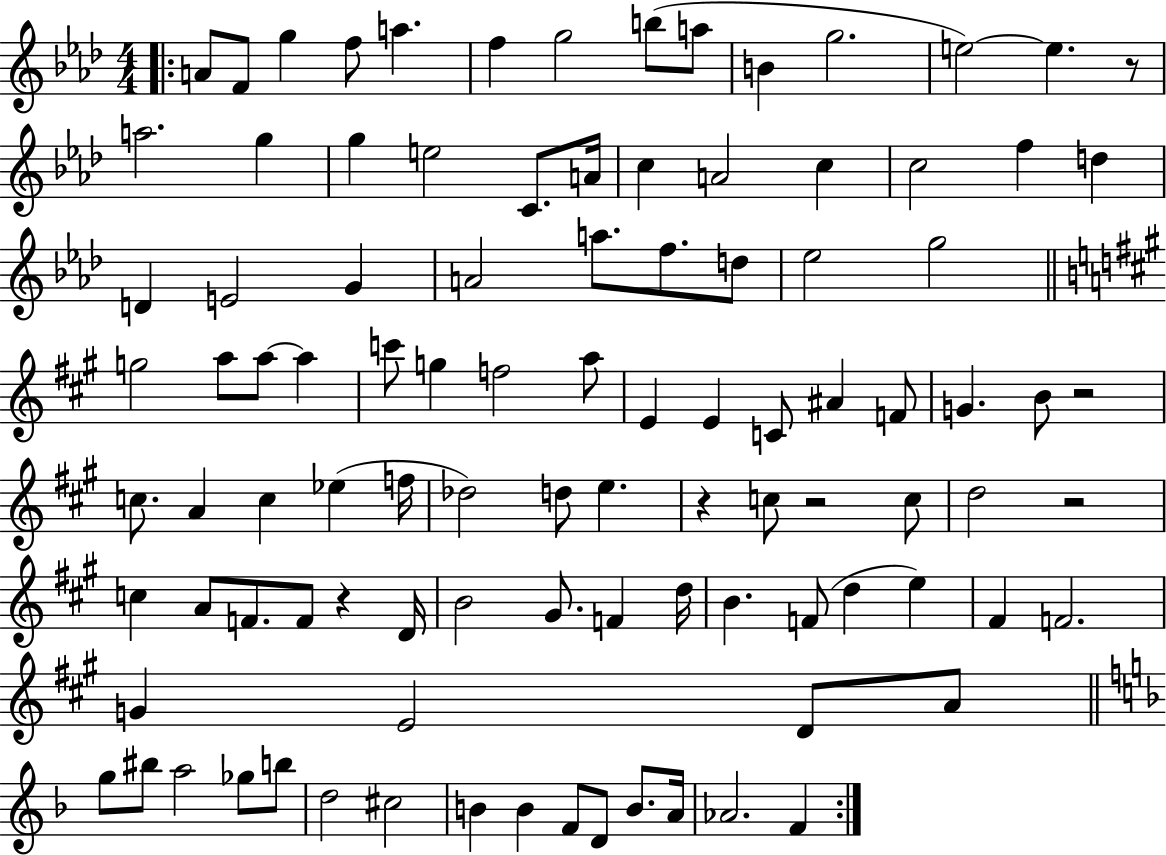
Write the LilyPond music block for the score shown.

{
  \clef treble
  \numericTimeSignature
  \time 4/4
  \key aes \major
  \repeat volta 2 { \bar ".|:" a'8 f'8 g''4 f''8 a''4. | f''4 g''2 b''8( a''8 | b'4 g''2. | e''2~) e''4. r8 | \break a''2. g''4 | g''4 e''2 c'8. a'16 | c''4 a'2 c''4 | c''2 f''4 d''4 | \break d'4 e'2 g'4 | a'2 a''8. f''8. d''8 | ees''2 g''2 | \bar "||" \break \key a \major g''2 a''8 a''8~ a''4 | c'''8 g''4 f''2 a''8 | e'4 e'4 c'8 ais'4 f'8 | g'4. b'8 r2 | \break c''8. a'4 c''4 ees''4( f''16 | des''2) d''8 e''4. | r4 c''8 r2 c''8 | d''2 r2 | \break c''4 a'8 f'8. f'8 r4 d'16 | b'2 gis'8. f'4 d''16 | b'4. f'8( d''4 e''4) | fis'4 f'2. | \break g'4 e'2 d'8 a'8 | \bar "||" \break \key f \major g''8 bis''8 a''2 ges''8 b''8 | d''2 cis''2 | b'4 b'4 f'8 d'8 b'8. a'16 | aes'2. f'4 | \break }
}